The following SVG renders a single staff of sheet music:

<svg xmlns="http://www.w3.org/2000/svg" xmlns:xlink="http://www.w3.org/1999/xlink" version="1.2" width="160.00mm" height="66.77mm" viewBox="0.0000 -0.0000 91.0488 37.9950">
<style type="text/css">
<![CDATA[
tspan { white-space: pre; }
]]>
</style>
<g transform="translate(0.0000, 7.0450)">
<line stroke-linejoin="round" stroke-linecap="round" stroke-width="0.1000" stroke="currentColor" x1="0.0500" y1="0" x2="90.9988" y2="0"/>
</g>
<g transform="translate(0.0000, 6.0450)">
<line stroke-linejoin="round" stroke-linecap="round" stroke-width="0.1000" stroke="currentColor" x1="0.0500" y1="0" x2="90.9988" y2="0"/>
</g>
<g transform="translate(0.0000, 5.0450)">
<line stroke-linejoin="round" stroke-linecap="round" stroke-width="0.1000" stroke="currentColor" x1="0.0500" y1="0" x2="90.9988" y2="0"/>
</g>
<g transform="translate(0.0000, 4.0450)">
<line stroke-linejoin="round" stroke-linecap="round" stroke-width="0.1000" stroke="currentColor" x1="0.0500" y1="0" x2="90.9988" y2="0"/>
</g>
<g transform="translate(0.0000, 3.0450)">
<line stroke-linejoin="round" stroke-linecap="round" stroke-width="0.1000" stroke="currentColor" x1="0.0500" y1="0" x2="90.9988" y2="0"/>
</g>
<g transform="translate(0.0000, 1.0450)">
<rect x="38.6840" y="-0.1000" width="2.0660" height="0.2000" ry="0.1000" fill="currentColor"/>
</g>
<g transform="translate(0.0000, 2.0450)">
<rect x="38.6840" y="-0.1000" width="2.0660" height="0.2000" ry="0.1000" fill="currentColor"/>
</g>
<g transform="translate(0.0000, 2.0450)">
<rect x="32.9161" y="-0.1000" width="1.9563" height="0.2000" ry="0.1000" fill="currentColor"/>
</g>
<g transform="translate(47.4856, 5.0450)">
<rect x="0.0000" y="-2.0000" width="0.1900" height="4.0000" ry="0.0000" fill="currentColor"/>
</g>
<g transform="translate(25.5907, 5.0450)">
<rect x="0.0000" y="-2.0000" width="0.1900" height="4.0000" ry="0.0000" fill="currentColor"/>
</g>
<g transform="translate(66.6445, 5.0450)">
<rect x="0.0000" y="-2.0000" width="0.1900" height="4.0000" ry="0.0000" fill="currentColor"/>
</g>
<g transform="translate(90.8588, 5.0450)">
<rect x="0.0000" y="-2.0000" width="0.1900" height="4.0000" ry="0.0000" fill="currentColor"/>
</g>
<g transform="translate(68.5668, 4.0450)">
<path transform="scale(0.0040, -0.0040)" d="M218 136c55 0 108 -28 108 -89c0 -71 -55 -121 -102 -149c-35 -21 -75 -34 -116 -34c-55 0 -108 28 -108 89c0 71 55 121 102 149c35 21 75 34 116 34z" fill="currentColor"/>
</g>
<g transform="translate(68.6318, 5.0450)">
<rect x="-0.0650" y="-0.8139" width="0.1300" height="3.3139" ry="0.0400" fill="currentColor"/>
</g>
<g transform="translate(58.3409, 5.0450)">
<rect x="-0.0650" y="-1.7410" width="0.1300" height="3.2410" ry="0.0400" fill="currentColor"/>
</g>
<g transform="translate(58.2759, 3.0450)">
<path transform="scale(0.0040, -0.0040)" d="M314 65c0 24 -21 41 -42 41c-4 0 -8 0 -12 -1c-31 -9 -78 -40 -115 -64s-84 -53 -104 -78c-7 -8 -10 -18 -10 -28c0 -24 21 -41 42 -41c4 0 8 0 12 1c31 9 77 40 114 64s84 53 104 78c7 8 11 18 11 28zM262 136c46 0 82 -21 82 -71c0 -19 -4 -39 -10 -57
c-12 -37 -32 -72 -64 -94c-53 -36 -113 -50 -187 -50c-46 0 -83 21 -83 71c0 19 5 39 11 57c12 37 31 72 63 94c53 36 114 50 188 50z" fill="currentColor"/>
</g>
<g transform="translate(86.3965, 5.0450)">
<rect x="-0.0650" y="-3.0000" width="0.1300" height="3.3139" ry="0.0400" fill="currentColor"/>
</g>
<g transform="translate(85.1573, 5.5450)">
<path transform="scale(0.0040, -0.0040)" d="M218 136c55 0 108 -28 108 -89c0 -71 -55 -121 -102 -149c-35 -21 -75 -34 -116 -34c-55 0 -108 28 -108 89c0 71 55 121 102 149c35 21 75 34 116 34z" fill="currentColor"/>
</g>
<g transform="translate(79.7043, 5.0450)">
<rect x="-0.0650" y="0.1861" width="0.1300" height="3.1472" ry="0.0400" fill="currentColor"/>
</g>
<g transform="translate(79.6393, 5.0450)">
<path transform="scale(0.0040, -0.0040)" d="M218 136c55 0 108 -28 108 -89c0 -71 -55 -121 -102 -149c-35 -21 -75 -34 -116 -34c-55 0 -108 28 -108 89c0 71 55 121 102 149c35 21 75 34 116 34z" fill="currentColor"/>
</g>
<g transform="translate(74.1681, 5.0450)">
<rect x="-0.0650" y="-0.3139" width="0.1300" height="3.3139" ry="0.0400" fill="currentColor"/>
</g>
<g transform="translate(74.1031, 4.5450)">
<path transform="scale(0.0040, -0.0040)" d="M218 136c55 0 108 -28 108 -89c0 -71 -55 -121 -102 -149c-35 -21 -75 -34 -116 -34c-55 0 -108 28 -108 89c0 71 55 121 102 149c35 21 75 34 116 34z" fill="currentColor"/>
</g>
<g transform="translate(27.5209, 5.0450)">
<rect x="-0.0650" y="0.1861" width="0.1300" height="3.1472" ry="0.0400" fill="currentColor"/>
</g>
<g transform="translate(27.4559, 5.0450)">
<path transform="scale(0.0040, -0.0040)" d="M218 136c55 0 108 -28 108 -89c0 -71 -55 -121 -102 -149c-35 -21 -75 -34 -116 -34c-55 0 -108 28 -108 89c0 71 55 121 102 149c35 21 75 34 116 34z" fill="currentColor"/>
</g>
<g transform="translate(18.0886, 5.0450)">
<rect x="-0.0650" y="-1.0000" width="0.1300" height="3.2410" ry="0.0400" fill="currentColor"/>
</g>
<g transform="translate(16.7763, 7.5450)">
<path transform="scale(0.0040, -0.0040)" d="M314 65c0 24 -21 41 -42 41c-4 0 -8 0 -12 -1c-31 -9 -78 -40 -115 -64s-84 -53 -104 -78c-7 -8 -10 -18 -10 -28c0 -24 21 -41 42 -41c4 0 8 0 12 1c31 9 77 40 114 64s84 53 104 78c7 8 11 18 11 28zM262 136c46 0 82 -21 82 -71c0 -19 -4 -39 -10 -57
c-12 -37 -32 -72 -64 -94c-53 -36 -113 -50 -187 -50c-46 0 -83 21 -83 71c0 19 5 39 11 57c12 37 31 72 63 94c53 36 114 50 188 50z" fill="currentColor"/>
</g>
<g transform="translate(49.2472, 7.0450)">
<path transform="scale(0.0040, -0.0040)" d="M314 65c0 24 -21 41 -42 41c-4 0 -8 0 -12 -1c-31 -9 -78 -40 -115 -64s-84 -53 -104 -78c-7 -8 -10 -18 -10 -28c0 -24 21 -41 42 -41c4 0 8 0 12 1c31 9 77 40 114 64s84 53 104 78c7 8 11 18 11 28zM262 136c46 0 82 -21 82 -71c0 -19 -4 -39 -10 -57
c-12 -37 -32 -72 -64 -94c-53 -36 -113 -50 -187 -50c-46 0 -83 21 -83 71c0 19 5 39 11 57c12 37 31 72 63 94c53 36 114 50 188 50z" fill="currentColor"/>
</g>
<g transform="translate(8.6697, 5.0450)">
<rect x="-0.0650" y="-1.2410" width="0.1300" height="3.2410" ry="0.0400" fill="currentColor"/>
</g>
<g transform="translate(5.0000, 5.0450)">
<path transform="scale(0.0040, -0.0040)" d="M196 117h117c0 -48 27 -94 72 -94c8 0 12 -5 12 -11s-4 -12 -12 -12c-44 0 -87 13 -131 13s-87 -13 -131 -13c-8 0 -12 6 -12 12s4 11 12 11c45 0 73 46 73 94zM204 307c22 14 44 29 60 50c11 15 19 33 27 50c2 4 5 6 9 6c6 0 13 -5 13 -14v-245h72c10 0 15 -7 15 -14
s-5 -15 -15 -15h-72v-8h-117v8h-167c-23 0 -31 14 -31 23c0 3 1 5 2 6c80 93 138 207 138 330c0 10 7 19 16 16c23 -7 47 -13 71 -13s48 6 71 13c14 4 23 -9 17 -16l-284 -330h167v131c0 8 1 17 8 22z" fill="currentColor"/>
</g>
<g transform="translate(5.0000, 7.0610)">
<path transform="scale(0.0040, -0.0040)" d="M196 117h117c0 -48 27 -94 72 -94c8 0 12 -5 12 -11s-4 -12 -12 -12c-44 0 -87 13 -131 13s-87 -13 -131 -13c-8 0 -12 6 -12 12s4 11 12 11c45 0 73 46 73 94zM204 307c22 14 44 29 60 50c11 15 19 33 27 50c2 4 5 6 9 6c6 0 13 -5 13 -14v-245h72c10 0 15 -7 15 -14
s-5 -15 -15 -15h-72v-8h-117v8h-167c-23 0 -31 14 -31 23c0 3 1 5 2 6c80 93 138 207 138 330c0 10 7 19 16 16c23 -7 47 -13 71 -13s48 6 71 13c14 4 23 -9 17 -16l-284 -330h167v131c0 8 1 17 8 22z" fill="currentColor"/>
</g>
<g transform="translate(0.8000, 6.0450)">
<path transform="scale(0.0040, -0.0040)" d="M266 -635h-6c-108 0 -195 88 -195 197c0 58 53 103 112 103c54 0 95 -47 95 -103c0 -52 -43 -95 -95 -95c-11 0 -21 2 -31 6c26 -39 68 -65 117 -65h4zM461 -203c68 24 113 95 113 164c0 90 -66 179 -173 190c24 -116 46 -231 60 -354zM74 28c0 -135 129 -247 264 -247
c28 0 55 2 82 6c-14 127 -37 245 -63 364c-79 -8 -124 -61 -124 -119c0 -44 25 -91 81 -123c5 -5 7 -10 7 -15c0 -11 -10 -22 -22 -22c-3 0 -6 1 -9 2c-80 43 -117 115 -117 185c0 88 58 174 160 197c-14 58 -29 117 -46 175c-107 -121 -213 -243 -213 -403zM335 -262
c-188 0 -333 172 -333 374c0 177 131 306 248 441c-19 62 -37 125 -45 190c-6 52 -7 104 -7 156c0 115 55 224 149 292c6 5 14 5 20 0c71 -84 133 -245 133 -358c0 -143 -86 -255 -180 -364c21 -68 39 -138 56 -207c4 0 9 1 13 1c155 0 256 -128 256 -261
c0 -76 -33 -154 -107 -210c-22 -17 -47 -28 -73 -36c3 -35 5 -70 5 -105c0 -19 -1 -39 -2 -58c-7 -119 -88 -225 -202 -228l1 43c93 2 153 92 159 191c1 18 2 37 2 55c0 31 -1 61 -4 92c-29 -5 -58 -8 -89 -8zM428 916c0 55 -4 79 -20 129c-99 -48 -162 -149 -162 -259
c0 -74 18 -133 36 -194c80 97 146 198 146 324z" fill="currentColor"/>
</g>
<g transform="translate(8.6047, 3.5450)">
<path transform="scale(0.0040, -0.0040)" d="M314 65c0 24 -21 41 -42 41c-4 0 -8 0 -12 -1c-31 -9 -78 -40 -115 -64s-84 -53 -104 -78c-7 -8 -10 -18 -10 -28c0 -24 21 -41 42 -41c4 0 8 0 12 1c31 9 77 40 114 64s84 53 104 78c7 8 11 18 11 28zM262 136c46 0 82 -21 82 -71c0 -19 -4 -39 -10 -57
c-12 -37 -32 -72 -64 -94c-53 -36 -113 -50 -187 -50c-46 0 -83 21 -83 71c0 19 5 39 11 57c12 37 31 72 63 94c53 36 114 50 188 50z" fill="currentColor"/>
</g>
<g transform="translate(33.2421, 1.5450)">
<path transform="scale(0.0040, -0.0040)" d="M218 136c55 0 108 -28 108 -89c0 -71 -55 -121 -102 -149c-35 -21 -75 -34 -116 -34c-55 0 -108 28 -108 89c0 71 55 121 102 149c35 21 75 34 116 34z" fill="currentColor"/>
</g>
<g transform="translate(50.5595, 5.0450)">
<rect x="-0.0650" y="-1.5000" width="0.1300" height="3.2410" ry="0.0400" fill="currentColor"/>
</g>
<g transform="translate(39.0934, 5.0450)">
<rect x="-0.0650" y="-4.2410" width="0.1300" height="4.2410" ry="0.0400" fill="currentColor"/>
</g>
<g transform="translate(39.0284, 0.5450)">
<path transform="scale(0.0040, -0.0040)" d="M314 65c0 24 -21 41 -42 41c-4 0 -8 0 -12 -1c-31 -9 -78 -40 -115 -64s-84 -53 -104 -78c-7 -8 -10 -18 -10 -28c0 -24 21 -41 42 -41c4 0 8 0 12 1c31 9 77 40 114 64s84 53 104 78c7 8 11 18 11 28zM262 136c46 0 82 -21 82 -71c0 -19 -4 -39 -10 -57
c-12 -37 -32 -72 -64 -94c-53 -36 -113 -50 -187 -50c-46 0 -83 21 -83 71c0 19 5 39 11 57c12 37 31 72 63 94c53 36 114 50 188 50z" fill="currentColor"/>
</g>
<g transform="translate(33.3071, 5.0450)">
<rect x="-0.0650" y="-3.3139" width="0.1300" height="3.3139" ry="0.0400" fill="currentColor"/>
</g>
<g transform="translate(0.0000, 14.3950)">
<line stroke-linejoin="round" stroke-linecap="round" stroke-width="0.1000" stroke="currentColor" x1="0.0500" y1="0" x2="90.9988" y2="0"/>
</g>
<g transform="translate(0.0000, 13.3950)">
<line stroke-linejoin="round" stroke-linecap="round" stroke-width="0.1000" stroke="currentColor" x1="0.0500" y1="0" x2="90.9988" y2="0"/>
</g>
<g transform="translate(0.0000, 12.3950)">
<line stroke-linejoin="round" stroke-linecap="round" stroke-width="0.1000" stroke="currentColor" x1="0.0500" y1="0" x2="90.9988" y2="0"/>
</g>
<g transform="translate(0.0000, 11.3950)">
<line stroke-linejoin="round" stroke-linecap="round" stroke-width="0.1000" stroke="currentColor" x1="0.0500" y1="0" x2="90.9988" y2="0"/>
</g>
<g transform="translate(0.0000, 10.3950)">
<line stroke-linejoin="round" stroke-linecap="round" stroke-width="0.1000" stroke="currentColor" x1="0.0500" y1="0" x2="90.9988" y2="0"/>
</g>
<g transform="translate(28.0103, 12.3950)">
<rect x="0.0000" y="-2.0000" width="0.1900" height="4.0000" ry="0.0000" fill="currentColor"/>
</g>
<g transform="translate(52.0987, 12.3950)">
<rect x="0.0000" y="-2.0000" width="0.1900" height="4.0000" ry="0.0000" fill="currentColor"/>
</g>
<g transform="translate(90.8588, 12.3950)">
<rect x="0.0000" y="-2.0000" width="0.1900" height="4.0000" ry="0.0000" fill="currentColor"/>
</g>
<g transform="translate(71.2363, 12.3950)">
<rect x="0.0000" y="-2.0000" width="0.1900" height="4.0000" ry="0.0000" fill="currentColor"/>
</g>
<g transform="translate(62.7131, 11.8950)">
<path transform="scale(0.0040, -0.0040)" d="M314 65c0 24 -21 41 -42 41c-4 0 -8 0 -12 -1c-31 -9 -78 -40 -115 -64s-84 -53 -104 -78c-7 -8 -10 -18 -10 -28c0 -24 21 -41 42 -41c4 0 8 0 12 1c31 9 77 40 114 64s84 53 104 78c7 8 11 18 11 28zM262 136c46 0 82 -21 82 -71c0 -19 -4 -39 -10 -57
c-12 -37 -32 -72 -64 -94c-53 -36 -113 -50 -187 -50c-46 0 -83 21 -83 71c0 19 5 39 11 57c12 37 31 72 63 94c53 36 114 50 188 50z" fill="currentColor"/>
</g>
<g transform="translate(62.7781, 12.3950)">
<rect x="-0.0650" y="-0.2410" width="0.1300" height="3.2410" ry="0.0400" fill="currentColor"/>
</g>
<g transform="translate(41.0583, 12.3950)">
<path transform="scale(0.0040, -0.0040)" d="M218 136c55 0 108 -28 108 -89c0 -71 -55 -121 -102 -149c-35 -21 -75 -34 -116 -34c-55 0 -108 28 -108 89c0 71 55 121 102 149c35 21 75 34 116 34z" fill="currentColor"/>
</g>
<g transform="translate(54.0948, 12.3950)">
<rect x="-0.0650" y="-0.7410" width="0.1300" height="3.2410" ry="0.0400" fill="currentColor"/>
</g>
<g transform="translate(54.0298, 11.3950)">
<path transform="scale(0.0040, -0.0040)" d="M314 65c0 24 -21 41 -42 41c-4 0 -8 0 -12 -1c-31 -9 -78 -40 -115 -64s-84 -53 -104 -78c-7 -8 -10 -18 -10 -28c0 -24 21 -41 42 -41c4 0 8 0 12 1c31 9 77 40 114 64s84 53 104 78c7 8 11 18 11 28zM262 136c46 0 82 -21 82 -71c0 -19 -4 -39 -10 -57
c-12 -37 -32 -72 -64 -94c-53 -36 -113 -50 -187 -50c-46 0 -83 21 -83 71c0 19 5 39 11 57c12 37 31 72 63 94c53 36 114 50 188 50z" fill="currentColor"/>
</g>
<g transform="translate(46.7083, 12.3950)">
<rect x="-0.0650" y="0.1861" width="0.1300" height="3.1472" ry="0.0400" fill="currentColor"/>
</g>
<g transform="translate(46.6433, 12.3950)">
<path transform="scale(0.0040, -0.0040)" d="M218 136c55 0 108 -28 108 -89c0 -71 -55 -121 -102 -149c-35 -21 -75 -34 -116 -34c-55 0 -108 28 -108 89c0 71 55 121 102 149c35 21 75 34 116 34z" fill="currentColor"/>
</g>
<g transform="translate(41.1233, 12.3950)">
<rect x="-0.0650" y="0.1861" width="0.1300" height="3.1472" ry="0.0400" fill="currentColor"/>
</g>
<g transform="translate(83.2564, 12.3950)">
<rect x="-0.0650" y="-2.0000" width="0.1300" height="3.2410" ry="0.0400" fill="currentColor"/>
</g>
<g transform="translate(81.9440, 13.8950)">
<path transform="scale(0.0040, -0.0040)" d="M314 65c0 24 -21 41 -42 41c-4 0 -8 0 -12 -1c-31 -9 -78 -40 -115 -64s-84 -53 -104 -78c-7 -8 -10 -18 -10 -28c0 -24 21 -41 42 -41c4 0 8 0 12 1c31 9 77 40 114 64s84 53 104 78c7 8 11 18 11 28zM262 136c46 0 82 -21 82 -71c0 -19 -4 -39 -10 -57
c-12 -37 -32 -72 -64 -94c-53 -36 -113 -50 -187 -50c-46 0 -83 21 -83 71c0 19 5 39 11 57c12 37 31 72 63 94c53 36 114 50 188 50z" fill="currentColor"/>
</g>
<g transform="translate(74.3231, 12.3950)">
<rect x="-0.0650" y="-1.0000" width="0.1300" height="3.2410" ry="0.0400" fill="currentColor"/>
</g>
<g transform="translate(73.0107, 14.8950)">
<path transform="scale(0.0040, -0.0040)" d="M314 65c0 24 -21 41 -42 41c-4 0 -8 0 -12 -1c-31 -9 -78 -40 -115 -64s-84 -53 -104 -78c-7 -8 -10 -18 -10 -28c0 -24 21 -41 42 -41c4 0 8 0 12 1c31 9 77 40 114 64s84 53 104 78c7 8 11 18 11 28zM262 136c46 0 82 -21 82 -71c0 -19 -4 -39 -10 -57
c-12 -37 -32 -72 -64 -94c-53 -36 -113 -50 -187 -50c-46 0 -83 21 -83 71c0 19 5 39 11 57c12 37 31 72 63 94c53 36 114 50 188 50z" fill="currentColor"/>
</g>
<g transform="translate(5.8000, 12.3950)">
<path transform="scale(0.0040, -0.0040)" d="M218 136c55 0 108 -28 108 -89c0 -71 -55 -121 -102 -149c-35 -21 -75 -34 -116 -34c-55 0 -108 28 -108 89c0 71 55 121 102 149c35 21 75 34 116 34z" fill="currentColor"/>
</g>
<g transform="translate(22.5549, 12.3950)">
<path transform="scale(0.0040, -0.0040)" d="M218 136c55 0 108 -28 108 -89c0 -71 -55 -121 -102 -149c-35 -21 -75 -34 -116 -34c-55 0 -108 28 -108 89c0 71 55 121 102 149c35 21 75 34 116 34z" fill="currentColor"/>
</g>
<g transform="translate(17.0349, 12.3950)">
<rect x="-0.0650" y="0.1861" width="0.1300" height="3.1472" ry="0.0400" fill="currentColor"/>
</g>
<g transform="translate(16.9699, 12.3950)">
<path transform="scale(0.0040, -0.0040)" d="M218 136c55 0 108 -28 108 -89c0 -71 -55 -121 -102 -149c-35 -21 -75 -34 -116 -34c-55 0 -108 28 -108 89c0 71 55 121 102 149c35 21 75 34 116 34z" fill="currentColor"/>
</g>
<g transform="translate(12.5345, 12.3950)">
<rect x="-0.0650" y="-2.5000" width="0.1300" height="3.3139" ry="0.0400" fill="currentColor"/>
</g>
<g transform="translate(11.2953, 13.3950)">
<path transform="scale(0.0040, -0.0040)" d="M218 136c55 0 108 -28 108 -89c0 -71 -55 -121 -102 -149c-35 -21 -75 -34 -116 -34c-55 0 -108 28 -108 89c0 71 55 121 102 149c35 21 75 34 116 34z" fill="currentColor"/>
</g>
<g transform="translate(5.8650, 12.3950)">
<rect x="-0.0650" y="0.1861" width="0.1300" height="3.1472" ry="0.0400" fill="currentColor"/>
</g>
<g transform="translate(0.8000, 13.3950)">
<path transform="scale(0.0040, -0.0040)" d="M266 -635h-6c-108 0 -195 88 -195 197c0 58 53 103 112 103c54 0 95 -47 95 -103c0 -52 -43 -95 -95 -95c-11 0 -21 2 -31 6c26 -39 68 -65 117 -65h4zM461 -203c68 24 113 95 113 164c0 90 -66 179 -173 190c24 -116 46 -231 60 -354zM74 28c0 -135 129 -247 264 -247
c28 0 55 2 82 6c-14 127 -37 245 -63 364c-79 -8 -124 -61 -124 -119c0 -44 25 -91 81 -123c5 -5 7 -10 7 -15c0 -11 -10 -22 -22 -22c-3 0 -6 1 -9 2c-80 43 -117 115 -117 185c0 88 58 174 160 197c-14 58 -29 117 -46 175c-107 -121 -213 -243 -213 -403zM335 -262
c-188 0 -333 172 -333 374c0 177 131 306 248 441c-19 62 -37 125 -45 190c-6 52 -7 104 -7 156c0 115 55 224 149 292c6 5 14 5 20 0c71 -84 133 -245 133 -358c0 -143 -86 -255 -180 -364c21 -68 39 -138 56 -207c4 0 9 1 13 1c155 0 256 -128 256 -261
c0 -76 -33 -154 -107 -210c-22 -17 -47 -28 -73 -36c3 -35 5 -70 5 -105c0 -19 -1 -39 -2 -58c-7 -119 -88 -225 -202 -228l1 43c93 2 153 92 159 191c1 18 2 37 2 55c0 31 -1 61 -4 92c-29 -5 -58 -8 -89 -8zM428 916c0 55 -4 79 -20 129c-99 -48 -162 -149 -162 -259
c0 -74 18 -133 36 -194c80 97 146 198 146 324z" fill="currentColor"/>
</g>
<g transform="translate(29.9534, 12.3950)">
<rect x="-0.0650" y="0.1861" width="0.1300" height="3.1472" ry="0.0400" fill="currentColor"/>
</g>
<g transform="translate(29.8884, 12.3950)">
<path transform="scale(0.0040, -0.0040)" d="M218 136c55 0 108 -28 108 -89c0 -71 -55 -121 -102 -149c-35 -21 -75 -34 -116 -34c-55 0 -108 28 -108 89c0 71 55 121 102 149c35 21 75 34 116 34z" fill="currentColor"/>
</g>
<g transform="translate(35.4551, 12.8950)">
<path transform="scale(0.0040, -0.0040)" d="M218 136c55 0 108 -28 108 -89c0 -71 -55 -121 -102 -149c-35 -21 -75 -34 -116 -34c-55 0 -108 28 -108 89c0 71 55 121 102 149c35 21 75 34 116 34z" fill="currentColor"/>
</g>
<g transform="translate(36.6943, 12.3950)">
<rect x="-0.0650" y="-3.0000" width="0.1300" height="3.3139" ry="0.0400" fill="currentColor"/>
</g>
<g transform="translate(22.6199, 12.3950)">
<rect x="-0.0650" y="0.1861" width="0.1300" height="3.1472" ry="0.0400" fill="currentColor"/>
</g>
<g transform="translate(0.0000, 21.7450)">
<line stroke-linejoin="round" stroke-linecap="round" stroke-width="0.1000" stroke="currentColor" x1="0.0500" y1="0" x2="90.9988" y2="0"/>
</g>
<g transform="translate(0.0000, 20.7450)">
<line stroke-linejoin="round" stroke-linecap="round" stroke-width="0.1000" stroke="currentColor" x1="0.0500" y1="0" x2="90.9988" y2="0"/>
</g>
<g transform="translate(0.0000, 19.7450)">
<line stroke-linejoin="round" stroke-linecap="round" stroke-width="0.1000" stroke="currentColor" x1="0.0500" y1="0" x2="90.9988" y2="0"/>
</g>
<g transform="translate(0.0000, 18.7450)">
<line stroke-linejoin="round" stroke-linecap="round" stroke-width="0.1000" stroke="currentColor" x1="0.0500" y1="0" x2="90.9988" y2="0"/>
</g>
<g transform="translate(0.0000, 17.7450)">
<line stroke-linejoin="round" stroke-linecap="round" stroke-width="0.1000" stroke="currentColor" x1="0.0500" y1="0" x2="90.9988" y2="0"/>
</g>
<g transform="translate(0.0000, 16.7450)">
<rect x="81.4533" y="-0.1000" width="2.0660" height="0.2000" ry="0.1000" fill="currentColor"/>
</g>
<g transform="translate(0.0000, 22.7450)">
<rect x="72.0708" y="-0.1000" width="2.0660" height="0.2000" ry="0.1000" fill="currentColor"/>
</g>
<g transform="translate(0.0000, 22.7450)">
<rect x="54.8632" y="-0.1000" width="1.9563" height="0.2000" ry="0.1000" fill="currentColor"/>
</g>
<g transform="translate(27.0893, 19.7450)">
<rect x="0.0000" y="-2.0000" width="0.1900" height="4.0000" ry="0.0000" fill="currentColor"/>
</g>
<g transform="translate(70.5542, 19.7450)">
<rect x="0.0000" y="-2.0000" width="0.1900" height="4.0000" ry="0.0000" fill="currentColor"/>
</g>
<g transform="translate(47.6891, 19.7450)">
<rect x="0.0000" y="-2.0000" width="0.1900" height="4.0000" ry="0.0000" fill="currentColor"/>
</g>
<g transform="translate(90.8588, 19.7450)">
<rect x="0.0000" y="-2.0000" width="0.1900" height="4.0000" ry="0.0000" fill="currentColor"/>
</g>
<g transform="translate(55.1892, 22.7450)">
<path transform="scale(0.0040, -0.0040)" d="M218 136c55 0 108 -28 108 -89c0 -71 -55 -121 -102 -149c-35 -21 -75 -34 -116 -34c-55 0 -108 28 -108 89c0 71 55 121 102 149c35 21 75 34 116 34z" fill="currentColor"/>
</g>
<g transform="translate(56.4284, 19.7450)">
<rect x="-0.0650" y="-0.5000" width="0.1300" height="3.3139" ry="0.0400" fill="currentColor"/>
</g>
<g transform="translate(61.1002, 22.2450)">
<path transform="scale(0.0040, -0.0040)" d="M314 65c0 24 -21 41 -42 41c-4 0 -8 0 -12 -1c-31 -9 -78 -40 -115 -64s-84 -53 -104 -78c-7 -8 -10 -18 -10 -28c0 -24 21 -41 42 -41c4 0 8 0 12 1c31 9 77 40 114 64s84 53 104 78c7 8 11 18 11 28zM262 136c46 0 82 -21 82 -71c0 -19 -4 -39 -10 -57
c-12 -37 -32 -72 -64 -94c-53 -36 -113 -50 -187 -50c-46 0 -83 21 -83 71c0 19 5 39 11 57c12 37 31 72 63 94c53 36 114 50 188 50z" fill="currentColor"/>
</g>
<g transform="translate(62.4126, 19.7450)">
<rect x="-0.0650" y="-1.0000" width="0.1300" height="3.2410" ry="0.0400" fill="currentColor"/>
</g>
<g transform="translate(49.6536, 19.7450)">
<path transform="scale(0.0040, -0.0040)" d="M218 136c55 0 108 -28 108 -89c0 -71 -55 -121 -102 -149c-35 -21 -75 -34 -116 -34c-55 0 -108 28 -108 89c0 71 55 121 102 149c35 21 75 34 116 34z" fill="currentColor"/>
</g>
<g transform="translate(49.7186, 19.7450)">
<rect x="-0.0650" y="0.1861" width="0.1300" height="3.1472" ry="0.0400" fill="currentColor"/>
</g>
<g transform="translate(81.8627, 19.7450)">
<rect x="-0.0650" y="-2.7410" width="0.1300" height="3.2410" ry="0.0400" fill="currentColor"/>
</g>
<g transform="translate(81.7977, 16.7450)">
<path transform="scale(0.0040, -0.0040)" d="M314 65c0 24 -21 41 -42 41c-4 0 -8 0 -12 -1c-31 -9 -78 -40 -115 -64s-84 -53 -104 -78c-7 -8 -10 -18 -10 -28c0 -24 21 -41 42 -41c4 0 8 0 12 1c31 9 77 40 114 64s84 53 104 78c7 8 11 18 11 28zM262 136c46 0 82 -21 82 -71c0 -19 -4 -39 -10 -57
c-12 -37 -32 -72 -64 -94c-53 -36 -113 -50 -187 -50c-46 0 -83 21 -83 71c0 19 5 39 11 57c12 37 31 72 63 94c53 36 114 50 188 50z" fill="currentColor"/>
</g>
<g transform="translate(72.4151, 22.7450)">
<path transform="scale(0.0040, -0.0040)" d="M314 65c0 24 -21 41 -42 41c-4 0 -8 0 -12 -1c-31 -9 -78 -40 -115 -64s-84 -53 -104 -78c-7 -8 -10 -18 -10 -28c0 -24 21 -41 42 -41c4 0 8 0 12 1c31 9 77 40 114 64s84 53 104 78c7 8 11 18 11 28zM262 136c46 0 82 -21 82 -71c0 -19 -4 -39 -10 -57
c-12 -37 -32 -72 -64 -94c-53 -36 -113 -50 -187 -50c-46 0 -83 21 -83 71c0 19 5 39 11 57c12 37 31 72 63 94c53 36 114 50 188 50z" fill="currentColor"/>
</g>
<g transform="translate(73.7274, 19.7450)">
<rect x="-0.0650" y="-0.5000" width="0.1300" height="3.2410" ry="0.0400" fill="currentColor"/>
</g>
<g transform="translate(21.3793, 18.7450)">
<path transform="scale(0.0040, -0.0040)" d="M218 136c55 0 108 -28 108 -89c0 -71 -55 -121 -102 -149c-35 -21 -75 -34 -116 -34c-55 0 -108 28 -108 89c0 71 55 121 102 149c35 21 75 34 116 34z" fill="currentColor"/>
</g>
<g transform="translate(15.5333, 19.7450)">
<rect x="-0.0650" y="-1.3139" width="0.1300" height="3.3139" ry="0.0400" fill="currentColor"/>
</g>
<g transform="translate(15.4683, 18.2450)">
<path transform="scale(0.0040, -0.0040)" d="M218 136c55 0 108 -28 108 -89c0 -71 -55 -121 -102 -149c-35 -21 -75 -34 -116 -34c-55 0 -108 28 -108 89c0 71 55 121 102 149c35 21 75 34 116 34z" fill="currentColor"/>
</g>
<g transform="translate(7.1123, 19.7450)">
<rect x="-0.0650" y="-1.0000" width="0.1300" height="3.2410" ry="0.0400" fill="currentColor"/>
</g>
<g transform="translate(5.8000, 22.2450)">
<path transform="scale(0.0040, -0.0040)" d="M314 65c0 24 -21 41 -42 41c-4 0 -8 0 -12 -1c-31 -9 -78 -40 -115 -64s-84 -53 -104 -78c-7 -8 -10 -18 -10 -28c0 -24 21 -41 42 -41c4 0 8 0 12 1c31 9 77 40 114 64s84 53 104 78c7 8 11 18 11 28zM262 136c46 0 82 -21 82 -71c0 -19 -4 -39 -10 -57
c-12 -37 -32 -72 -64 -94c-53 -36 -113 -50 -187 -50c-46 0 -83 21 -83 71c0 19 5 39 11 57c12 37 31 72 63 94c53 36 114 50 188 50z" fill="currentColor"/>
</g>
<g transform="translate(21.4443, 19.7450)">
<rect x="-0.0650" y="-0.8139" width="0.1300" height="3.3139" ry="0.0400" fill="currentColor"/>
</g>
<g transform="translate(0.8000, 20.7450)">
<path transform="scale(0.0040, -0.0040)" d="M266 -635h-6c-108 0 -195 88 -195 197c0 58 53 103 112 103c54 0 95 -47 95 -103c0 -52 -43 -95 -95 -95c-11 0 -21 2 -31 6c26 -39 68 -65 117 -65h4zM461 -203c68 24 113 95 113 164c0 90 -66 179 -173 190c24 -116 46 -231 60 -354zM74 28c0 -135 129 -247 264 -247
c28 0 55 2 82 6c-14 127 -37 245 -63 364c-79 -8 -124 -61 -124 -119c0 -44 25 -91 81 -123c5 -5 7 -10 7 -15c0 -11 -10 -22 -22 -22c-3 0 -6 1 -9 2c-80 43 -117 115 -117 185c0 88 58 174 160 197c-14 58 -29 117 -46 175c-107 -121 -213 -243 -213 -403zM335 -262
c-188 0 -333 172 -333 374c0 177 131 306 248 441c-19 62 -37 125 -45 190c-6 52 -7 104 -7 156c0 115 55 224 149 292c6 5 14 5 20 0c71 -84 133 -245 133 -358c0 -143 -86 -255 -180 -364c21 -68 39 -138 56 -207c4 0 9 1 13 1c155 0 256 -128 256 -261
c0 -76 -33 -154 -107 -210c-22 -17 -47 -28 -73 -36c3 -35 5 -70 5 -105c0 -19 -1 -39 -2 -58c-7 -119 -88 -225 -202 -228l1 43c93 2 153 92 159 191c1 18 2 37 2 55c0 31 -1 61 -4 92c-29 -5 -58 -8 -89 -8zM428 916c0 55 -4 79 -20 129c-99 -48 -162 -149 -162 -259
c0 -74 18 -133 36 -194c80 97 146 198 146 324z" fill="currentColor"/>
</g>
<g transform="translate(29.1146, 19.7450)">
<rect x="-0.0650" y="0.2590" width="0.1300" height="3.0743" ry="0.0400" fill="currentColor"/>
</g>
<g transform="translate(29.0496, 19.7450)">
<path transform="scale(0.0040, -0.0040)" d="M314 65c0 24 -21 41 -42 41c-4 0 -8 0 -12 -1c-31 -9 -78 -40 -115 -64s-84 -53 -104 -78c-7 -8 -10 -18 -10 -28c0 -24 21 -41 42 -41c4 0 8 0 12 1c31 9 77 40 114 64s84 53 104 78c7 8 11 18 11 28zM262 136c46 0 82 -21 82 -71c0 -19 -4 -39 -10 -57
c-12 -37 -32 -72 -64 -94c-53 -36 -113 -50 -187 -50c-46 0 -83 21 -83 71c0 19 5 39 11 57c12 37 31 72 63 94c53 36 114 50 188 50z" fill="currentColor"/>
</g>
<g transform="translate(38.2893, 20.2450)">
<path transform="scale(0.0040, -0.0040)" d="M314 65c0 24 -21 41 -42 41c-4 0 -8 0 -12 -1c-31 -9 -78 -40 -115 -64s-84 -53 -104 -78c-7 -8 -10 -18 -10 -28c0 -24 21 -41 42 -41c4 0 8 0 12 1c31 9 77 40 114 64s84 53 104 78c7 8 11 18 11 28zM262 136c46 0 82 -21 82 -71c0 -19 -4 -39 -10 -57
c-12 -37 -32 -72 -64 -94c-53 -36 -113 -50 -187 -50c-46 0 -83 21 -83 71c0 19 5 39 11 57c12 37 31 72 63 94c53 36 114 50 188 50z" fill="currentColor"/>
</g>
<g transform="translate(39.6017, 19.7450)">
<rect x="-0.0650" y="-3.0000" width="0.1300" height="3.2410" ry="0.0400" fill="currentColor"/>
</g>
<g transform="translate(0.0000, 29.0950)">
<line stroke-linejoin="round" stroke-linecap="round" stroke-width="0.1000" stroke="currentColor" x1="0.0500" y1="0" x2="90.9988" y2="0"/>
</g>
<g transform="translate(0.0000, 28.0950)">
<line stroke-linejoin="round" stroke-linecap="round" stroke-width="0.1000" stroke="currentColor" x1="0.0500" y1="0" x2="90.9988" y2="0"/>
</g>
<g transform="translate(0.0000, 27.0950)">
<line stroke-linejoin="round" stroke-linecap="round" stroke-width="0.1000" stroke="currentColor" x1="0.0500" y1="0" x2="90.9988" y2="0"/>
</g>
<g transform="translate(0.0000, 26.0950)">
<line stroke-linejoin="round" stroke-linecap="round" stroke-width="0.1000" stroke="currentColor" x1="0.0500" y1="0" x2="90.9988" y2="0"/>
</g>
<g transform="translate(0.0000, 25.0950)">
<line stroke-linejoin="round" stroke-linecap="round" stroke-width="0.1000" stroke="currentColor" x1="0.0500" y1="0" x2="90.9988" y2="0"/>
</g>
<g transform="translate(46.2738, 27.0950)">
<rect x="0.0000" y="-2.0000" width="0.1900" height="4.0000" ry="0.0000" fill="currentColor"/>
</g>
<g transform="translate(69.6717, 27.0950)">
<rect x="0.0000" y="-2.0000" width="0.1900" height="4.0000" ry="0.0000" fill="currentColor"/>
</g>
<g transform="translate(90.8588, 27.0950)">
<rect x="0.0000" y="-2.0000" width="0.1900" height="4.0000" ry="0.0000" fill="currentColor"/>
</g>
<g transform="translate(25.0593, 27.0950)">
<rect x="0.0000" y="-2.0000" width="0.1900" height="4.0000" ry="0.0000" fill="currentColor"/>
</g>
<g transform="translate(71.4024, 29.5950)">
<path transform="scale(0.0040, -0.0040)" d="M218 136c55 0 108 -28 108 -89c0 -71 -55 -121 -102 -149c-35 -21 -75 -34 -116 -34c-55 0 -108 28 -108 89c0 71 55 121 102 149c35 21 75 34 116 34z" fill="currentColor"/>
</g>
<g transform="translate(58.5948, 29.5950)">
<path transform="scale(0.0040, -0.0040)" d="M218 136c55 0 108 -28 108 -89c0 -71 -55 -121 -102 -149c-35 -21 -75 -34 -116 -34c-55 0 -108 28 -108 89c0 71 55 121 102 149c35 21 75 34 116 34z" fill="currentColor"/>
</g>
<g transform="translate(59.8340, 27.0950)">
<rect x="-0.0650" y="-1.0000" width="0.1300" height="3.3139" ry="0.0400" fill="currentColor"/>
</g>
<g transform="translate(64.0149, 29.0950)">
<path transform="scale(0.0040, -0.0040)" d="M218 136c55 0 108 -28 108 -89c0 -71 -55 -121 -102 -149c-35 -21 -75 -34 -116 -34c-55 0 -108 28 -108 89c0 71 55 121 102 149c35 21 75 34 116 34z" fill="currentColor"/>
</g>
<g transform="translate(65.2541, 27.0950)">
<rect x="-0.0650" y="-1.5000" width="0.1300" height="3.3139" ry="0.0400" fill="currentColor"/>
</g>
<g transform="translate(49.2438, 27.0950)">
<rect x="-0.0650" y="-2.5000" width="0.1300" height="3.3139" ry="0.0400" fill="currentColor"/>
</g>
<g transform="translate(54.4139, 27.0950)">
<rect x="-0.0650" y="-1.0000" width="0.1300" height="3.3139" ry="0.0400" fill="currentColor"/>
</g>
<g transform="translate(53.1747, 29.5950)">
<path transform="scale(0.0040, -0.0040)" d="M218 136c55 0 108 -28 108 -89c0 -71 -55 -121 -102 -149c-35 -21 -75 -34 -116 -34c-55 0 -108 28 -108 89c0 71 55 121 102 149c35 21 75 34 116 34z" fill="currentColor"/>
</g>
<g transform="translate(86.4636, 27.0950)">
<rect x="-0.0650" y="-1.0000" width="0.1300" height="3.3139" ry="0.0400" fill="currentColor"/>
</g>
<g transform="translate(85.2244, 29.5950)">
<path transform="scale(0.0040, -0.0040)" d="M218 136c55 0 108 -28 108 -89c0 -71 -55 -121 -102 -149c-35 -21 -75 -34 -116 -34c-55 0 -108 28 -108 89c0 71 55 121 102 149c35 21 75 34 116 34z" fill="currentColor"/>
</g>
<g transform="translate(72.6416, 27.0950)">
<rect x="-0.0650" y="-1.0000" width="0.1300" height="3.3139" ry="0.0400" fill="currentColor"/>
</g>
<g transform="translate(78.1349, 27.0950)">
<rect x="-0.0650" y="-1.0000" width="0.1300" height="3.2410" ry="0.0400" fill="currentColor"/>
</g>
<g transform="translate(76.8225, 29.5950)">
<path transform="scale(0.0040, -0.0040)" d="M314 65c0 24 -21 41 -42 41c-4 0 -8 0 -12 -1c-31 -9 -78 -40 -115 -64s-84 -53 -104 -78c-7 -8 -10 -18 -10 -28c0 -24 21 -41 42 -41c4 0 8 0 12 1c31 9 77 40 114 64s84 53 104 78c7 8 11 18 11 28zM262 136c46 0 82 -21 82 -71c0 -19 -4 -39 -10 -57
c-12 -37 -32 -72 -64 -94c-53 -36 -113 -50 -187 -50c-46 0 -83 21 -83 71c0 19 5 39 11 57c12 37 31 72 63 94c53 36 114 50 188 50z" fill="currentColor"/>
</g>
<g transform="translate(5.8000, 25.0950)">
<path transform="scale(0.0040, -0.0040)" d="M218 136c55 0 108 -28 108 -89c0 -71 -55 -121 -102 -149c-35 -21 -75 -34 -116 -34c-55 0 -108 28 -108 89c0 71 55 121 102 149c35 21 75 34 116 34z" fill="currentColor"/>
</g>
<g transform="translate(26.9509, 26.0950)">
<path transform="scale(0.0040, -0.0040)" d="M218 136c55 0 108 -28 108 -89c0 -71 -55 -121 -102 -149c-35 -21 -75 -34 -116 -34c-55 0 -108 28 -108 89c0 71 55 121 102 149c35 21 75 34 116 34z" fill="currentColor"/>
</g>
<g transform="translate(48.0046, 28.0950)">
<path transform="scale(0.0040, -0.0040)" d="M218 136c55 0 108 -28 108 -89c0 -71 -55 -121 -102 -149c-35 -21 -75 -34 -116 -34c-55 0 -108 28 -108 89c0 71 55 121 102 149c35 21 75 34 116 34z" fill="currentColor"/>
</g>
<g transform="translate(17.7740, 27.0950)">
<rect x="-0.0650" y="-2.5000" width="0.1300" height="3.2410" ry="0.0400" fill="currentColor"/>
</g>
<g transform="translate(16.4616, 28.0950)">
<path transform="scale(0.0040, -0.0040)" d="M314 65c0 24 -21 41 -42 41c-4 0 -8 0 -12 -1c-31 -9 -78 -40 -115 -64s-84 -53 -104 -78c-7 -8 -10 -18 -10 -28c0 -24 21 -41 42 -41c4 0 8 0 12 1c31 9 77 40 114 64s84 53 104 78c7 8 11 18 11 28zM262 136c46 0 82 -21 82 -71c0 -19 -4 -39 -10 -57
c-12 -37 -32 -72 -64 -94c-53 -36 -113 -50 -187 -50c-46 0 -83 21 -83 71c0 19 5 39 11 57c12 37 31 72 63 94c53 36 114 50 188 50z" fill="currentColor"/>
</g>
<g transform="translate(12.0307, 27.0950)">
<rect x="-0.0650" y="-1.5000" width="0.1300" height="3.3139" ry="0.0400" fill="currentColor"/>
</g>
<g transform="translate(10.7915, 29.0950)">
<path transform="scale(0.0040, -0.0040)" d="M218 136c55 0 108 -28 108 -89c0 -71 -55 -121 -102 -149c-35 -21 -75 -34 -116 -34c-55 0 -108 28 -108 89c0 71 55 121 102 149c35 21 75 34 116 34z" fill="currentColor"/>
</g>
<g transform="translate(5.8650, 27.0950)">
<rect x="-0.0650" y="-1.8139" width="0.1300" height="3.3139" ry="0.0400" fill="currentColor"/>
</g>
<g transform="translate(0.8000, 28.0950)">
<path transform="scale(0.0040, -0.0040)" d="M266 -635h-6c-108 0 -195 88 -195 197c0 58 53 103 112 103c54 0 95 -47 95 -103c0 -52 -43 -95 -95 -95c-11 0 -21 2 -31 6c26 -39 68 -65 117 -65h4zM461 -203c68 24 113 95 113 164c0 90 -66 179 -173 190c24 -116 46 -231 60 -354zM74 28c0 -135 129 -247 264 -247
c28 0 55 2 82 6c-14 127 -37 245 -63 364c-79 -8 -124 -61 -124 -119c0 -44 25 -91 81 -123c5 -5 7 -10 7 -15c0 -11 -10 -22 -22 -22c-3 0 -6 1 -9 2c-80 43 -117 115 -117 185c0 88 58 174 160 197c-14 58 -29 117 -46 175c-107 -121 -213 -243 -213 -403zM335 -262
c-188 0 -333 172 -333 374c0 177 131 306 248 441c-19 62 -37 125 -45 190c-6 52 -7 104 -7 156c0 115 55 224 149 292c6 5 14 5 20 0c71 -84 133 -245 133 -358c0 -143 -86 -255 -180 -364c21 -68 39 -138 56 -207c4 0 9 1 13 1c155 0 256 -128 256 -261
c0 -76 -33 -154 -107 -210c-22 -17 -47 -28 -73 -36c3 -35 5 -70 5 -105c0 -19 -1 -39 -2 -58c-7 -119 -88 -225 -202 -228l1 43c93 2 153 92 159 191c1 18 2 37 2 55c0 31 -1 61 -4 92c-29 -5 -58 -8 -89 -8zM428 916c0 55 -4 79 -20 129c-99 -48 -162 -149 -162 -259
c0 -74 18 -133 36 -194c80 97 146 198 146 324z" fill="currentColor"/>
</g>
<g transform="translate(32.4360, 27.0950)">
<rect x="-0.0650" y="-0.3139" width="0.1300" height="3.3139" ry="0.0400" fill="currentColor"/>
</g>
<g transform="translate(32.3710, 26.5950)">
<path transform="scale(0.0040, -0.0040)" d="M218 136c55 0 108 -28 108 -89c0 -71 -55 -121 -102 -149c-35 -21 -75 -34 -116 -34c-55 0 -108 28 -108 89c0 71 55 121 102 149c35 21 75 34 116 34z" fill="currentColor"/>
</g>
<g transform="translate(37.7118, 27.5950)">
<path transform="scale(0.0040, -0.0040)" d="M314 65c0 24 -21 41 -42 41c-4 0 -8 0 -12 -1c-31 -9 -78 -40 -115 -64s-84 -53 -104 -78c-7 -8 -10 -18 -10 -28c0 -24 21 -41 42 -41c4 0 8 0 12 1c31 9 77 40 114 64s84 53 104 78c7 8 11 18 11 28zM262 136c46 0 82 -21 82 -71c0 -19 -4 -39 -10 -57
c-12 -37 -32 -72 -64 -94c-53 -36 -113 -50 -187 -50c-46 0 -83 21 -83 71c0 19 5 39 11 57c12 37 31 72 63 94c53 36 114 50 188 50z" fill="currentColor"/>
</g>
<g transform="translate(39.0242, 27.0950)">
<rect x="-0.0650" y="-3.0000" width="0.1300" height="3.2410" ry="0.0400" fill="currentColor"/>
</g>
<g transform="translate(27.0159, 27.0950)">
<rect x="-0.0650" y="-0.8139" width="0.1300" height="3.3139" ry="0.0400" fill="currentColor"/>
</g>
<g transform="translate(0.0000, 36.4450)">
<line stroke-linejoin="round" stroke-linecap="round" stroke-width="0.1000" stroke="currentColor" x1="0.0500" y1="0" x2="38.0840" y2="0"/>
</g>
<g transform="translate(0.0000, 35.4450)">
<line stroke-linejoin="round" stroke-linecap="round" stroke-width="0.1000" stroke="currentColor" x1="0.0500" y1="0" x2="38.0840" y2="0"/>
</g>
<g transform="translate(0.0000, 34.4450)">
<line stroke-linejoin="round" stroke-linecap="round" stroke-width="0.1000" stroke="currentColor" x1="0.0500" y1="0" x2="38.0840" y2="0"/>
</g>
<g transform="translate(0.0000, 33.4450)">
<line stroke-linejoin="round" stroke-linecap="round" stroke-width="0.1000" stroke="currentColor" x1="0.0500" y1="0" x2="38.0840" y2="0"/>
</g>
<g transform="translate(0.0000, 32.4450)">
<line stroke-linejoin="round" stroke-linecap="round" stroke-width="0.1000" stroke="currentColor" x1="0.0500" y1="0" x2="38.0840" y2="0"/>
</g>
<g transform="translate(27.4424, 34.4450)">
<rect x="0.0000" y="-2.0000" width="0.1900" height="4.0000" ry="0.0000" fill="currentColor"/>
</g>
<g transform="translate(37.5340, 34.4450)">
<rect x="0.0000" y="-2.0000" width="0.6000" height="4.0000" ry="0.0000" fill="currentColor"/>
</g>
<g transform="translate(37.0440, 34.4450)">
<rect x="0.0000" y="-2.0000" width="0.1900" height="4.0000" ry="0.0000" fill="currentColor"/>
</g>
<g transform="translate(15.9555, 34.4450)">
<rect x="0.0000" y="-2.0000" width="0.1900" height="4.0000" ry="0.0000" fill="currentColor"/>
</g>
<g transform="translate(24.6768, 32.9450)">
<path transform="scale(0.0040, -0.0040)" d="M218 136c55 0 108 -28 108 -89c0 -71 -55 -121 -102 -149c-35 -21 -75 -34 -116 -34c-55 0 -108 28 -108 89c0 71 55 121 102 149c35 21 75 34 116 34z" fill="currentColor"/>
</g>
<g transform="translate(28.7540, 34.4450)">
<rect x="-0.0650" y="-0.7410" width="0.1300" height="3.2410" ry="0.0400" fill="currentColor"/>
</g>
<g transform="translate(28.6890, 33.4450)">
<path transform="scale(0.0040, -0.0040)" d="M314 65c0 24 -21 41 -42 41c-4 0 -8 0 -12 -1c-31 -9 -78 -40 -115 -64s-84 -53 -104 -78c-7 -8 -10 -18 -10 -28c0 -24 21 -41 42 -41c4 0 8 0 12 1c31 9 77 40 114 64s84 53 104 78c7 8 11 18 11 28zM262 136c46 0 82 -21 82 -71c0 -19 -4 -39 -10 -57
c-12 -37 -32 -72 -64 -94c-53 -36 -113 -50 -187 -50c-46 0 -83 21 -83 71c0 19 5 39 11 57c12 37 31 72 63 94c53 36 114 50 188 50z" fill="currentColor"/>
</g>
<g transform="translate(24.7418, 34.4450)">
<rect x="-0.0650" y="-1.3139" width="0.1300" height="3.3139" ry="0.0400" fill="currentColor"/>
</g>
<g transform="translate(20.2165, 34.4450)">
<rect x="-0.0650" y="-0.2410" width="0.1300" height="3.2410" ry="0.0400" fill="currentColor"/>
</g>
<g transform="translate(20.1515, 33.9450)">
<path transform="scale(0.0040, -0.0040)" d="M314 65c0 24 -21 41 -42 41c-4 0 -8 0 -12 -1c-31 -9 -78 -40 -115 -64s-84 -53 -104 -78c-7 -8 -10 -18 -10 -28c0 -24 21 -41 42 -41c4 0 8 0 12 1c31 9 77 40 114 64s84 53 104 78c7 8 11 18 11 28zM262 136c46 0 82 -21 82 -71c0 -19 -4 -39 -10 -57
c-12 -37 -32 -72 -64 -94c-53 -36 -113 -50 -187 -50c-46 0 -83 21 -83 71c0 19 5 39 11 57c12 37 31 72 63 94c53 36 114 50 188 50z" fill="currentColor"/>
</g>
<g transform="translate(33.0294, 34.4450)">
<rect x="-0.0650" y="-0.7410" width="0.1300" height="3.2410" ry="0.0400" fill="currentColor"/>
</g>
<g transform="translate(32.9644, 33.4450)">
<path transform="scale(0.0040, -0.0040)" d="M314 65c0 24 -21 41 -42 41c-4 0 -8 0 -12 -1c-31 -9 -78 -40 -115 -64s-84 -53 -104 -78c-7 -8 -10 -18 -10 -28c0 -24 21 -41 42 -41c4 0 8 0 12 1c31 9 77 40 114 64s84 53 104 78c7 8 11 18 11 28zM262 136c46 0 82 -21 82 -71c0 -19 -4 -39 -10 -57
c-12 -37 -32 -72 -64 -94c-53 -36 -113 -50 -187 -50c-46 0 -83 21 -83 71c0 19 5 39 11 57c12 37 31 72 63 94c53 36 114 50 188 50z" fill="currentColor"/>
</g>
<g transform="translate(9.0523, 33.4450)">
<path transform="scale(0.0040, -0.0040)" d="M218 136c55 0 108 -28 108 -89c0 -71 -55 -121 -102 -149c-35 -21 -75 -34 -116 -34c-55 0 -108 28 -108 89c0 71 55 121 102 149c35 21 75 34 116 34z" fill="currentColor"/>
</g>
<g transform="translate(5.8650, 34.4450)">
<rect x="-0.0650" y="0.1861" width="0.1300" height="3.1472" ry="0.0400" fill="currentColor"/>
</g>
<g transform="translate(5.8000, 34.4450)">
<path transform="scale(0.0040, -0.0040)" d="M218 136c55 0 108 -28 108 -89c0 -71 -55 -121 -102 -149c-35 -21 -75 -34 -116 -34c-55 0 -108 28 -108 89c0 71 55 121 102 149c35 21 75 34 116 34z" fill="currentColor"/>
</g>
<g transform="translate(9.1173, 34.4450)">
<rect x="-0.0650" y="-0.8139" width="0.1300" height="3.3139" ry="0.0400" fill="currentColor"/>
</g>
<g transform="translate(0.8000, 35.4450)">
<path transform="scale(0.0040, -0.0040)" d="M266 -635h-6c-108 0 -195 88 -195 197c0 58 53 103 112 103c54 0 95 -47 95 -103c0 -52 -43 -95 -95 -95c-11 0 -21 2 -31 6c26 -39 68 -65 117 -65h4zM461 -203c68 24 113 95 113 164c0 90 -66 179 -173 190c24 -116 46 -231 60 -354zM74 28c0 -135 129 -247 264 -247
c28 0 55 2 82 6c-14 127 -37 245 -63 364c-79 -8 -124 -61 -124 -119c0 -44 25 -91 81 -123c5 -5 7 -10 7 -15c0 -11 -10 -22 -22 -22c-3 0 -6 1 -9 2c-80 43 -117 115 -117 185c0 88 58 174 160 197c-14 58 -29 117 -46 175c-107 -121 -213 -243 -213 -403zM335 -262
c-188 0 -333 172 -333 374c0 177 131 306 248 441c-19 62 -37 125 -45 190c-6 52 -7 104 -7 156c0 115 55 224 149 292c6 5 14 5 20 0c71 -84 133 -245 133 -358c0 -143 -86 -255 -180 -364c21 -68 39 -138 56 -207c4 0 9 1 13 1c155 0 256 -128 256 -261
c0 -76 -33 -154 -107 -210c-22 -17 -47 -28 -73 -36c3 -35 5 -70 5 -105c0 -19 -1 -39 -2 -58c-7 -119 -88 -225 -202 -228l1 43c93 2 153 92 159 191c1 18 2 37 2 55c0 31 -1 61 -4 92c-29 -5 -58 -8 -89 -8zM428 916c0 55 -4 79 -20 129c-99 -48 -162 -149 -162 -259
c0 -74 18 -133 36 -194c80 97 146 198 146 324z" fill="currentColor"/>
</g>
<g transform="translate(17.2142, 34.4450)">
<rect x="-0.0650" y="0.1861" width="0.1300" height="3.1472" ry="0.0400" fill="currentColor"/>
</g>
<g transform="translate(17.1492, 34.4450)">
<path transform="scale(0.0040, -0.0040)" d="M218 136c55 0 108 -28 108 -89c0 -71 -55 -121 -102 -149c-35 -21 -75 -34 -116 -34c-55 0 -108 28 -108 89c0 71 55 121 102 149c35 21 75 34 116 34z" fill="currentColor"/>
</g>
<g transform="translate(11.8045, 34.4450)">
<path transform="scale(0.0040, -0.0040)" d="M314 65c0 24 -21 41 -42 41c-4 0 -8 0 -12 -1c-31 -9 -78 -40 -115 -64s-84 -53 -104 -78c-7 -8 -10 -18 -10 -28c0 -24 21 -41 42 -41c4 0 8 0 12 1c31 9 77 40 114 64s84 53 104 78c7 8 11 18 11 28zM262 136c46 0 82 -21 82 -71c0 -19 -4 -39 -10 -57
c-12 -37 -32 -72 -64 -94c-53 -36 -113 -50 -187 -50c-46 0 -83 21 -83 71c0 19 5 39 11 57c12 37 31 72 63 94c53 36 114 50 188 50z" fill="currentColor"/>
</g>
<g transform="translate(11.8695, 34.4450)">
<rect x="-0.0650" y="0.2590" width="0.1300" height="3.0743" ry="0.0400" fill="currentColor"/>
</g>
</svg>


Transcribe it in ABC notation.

X:1
T:
M:4/4
L:1/8
K:C
e4 D4 | B2 b2 d'4 | E4 f4 | d2 c2 B2 A2 |
B2 G2 B2 B2 | B2 A2 B2 B2 | d4 c4 | D4 F4 |
D4 e2 d2 | B4 A4 | B2 C2 D4 | C4 a4 |
f2 E2 G4 | d2 c2 A4 | G2 D2 D2 E2 | D2 D4 D2 |
B2 d2 B4 | B2 c4 e2 | d4 d4 |]